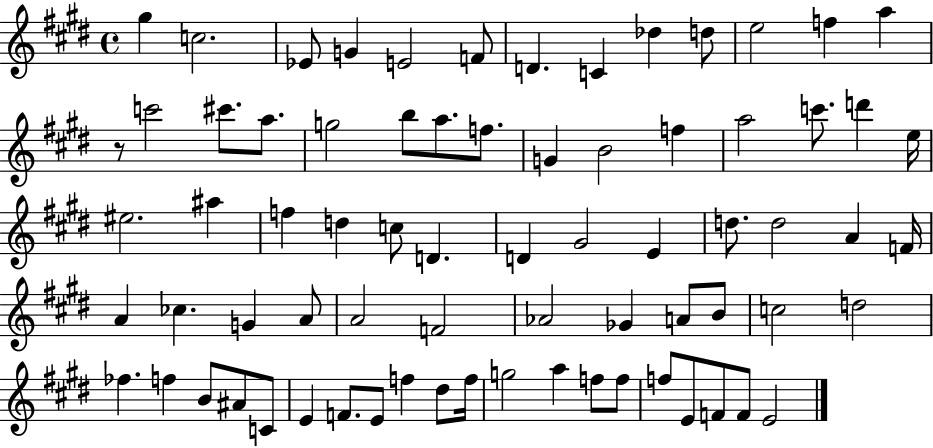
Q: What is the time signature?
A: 4/4